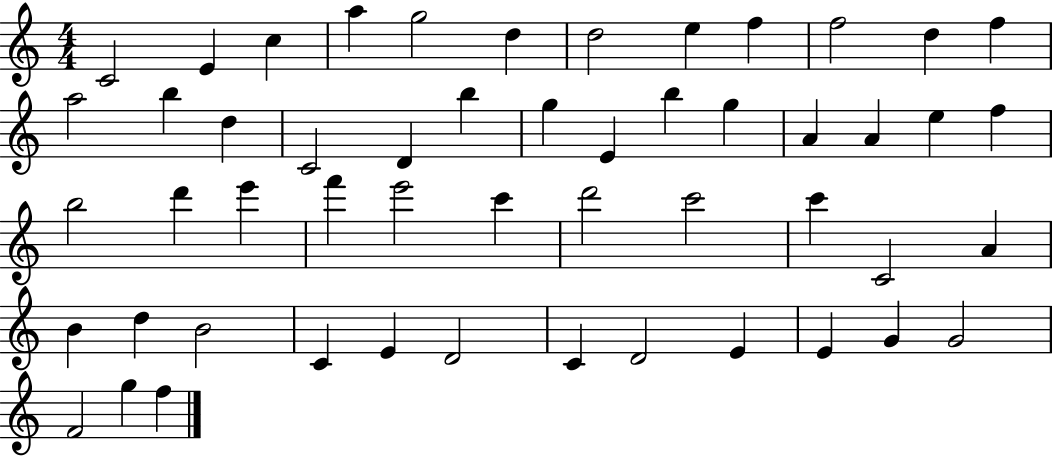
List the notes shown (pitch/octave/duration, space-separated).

C4/h E4/q C5/q A5/q G5/h D5/q D5/h E5/q F5/q F5/h D5/q F5/q A5/h B5/q D5/q C4/h D4/q B5/q G5/q E4/q B5/q G5/q A4/q A4/q E5/q F5/q B5/h D6/q E6/q F6/q E6/h C6/q D6/h C6/h C6/q C4/h A4/q B4/q D5/q B4/h C4/q E4/q D4/h C4/q D4/h E4/q E4/q G4/q G4/h F4/h G5/q F5/q